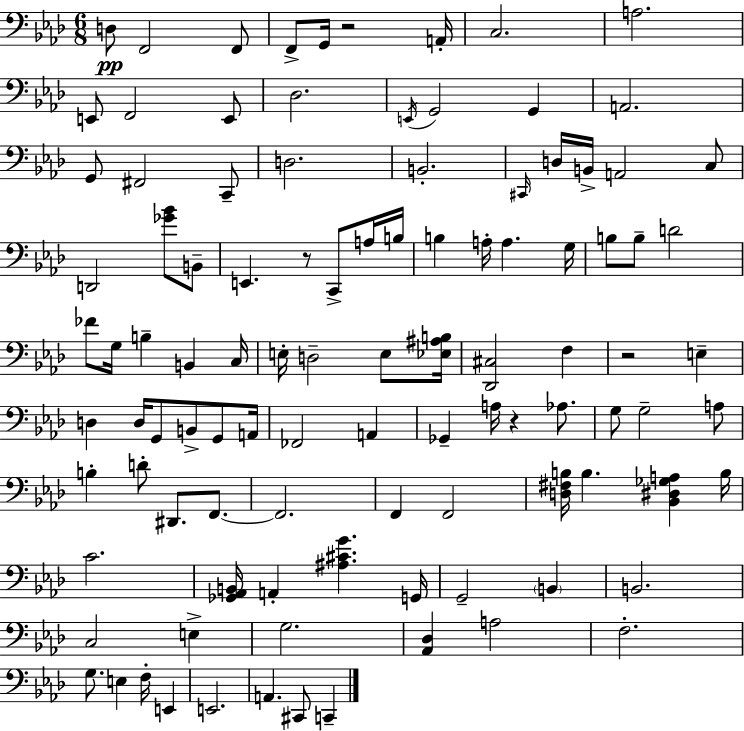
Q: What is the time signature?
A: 6/8